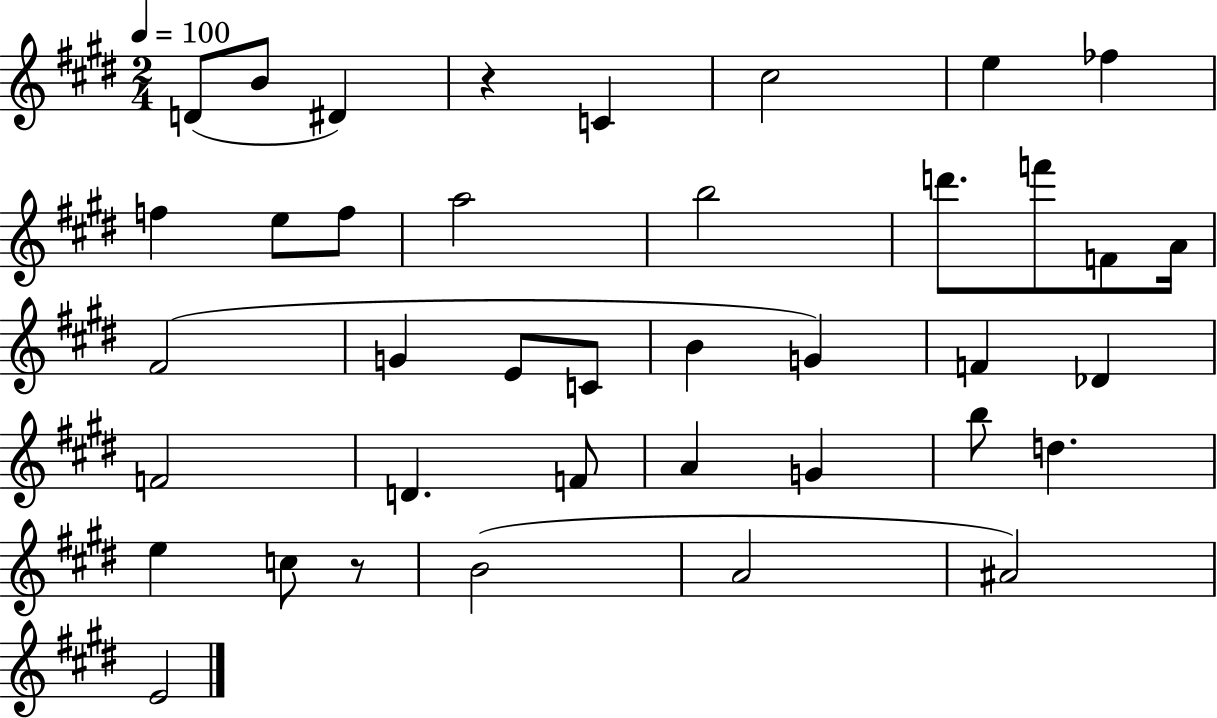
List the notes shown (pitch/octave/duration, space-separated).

D4/e B4/e D#4/q R/q C4/q C#5/h E5/q Fb5/q F5/q E5/e F5/e A5/h B5/h D6/e. F6/e F4/e A4/s F#4/h G4/q E4/e C4/e B4/q G4/q F4/q Db4/q F4/h D4/q. F4/e A4/q G4/q B5/e D5/q. E5/q C5/e R/e B4/h A4/h A#4/h E4/h